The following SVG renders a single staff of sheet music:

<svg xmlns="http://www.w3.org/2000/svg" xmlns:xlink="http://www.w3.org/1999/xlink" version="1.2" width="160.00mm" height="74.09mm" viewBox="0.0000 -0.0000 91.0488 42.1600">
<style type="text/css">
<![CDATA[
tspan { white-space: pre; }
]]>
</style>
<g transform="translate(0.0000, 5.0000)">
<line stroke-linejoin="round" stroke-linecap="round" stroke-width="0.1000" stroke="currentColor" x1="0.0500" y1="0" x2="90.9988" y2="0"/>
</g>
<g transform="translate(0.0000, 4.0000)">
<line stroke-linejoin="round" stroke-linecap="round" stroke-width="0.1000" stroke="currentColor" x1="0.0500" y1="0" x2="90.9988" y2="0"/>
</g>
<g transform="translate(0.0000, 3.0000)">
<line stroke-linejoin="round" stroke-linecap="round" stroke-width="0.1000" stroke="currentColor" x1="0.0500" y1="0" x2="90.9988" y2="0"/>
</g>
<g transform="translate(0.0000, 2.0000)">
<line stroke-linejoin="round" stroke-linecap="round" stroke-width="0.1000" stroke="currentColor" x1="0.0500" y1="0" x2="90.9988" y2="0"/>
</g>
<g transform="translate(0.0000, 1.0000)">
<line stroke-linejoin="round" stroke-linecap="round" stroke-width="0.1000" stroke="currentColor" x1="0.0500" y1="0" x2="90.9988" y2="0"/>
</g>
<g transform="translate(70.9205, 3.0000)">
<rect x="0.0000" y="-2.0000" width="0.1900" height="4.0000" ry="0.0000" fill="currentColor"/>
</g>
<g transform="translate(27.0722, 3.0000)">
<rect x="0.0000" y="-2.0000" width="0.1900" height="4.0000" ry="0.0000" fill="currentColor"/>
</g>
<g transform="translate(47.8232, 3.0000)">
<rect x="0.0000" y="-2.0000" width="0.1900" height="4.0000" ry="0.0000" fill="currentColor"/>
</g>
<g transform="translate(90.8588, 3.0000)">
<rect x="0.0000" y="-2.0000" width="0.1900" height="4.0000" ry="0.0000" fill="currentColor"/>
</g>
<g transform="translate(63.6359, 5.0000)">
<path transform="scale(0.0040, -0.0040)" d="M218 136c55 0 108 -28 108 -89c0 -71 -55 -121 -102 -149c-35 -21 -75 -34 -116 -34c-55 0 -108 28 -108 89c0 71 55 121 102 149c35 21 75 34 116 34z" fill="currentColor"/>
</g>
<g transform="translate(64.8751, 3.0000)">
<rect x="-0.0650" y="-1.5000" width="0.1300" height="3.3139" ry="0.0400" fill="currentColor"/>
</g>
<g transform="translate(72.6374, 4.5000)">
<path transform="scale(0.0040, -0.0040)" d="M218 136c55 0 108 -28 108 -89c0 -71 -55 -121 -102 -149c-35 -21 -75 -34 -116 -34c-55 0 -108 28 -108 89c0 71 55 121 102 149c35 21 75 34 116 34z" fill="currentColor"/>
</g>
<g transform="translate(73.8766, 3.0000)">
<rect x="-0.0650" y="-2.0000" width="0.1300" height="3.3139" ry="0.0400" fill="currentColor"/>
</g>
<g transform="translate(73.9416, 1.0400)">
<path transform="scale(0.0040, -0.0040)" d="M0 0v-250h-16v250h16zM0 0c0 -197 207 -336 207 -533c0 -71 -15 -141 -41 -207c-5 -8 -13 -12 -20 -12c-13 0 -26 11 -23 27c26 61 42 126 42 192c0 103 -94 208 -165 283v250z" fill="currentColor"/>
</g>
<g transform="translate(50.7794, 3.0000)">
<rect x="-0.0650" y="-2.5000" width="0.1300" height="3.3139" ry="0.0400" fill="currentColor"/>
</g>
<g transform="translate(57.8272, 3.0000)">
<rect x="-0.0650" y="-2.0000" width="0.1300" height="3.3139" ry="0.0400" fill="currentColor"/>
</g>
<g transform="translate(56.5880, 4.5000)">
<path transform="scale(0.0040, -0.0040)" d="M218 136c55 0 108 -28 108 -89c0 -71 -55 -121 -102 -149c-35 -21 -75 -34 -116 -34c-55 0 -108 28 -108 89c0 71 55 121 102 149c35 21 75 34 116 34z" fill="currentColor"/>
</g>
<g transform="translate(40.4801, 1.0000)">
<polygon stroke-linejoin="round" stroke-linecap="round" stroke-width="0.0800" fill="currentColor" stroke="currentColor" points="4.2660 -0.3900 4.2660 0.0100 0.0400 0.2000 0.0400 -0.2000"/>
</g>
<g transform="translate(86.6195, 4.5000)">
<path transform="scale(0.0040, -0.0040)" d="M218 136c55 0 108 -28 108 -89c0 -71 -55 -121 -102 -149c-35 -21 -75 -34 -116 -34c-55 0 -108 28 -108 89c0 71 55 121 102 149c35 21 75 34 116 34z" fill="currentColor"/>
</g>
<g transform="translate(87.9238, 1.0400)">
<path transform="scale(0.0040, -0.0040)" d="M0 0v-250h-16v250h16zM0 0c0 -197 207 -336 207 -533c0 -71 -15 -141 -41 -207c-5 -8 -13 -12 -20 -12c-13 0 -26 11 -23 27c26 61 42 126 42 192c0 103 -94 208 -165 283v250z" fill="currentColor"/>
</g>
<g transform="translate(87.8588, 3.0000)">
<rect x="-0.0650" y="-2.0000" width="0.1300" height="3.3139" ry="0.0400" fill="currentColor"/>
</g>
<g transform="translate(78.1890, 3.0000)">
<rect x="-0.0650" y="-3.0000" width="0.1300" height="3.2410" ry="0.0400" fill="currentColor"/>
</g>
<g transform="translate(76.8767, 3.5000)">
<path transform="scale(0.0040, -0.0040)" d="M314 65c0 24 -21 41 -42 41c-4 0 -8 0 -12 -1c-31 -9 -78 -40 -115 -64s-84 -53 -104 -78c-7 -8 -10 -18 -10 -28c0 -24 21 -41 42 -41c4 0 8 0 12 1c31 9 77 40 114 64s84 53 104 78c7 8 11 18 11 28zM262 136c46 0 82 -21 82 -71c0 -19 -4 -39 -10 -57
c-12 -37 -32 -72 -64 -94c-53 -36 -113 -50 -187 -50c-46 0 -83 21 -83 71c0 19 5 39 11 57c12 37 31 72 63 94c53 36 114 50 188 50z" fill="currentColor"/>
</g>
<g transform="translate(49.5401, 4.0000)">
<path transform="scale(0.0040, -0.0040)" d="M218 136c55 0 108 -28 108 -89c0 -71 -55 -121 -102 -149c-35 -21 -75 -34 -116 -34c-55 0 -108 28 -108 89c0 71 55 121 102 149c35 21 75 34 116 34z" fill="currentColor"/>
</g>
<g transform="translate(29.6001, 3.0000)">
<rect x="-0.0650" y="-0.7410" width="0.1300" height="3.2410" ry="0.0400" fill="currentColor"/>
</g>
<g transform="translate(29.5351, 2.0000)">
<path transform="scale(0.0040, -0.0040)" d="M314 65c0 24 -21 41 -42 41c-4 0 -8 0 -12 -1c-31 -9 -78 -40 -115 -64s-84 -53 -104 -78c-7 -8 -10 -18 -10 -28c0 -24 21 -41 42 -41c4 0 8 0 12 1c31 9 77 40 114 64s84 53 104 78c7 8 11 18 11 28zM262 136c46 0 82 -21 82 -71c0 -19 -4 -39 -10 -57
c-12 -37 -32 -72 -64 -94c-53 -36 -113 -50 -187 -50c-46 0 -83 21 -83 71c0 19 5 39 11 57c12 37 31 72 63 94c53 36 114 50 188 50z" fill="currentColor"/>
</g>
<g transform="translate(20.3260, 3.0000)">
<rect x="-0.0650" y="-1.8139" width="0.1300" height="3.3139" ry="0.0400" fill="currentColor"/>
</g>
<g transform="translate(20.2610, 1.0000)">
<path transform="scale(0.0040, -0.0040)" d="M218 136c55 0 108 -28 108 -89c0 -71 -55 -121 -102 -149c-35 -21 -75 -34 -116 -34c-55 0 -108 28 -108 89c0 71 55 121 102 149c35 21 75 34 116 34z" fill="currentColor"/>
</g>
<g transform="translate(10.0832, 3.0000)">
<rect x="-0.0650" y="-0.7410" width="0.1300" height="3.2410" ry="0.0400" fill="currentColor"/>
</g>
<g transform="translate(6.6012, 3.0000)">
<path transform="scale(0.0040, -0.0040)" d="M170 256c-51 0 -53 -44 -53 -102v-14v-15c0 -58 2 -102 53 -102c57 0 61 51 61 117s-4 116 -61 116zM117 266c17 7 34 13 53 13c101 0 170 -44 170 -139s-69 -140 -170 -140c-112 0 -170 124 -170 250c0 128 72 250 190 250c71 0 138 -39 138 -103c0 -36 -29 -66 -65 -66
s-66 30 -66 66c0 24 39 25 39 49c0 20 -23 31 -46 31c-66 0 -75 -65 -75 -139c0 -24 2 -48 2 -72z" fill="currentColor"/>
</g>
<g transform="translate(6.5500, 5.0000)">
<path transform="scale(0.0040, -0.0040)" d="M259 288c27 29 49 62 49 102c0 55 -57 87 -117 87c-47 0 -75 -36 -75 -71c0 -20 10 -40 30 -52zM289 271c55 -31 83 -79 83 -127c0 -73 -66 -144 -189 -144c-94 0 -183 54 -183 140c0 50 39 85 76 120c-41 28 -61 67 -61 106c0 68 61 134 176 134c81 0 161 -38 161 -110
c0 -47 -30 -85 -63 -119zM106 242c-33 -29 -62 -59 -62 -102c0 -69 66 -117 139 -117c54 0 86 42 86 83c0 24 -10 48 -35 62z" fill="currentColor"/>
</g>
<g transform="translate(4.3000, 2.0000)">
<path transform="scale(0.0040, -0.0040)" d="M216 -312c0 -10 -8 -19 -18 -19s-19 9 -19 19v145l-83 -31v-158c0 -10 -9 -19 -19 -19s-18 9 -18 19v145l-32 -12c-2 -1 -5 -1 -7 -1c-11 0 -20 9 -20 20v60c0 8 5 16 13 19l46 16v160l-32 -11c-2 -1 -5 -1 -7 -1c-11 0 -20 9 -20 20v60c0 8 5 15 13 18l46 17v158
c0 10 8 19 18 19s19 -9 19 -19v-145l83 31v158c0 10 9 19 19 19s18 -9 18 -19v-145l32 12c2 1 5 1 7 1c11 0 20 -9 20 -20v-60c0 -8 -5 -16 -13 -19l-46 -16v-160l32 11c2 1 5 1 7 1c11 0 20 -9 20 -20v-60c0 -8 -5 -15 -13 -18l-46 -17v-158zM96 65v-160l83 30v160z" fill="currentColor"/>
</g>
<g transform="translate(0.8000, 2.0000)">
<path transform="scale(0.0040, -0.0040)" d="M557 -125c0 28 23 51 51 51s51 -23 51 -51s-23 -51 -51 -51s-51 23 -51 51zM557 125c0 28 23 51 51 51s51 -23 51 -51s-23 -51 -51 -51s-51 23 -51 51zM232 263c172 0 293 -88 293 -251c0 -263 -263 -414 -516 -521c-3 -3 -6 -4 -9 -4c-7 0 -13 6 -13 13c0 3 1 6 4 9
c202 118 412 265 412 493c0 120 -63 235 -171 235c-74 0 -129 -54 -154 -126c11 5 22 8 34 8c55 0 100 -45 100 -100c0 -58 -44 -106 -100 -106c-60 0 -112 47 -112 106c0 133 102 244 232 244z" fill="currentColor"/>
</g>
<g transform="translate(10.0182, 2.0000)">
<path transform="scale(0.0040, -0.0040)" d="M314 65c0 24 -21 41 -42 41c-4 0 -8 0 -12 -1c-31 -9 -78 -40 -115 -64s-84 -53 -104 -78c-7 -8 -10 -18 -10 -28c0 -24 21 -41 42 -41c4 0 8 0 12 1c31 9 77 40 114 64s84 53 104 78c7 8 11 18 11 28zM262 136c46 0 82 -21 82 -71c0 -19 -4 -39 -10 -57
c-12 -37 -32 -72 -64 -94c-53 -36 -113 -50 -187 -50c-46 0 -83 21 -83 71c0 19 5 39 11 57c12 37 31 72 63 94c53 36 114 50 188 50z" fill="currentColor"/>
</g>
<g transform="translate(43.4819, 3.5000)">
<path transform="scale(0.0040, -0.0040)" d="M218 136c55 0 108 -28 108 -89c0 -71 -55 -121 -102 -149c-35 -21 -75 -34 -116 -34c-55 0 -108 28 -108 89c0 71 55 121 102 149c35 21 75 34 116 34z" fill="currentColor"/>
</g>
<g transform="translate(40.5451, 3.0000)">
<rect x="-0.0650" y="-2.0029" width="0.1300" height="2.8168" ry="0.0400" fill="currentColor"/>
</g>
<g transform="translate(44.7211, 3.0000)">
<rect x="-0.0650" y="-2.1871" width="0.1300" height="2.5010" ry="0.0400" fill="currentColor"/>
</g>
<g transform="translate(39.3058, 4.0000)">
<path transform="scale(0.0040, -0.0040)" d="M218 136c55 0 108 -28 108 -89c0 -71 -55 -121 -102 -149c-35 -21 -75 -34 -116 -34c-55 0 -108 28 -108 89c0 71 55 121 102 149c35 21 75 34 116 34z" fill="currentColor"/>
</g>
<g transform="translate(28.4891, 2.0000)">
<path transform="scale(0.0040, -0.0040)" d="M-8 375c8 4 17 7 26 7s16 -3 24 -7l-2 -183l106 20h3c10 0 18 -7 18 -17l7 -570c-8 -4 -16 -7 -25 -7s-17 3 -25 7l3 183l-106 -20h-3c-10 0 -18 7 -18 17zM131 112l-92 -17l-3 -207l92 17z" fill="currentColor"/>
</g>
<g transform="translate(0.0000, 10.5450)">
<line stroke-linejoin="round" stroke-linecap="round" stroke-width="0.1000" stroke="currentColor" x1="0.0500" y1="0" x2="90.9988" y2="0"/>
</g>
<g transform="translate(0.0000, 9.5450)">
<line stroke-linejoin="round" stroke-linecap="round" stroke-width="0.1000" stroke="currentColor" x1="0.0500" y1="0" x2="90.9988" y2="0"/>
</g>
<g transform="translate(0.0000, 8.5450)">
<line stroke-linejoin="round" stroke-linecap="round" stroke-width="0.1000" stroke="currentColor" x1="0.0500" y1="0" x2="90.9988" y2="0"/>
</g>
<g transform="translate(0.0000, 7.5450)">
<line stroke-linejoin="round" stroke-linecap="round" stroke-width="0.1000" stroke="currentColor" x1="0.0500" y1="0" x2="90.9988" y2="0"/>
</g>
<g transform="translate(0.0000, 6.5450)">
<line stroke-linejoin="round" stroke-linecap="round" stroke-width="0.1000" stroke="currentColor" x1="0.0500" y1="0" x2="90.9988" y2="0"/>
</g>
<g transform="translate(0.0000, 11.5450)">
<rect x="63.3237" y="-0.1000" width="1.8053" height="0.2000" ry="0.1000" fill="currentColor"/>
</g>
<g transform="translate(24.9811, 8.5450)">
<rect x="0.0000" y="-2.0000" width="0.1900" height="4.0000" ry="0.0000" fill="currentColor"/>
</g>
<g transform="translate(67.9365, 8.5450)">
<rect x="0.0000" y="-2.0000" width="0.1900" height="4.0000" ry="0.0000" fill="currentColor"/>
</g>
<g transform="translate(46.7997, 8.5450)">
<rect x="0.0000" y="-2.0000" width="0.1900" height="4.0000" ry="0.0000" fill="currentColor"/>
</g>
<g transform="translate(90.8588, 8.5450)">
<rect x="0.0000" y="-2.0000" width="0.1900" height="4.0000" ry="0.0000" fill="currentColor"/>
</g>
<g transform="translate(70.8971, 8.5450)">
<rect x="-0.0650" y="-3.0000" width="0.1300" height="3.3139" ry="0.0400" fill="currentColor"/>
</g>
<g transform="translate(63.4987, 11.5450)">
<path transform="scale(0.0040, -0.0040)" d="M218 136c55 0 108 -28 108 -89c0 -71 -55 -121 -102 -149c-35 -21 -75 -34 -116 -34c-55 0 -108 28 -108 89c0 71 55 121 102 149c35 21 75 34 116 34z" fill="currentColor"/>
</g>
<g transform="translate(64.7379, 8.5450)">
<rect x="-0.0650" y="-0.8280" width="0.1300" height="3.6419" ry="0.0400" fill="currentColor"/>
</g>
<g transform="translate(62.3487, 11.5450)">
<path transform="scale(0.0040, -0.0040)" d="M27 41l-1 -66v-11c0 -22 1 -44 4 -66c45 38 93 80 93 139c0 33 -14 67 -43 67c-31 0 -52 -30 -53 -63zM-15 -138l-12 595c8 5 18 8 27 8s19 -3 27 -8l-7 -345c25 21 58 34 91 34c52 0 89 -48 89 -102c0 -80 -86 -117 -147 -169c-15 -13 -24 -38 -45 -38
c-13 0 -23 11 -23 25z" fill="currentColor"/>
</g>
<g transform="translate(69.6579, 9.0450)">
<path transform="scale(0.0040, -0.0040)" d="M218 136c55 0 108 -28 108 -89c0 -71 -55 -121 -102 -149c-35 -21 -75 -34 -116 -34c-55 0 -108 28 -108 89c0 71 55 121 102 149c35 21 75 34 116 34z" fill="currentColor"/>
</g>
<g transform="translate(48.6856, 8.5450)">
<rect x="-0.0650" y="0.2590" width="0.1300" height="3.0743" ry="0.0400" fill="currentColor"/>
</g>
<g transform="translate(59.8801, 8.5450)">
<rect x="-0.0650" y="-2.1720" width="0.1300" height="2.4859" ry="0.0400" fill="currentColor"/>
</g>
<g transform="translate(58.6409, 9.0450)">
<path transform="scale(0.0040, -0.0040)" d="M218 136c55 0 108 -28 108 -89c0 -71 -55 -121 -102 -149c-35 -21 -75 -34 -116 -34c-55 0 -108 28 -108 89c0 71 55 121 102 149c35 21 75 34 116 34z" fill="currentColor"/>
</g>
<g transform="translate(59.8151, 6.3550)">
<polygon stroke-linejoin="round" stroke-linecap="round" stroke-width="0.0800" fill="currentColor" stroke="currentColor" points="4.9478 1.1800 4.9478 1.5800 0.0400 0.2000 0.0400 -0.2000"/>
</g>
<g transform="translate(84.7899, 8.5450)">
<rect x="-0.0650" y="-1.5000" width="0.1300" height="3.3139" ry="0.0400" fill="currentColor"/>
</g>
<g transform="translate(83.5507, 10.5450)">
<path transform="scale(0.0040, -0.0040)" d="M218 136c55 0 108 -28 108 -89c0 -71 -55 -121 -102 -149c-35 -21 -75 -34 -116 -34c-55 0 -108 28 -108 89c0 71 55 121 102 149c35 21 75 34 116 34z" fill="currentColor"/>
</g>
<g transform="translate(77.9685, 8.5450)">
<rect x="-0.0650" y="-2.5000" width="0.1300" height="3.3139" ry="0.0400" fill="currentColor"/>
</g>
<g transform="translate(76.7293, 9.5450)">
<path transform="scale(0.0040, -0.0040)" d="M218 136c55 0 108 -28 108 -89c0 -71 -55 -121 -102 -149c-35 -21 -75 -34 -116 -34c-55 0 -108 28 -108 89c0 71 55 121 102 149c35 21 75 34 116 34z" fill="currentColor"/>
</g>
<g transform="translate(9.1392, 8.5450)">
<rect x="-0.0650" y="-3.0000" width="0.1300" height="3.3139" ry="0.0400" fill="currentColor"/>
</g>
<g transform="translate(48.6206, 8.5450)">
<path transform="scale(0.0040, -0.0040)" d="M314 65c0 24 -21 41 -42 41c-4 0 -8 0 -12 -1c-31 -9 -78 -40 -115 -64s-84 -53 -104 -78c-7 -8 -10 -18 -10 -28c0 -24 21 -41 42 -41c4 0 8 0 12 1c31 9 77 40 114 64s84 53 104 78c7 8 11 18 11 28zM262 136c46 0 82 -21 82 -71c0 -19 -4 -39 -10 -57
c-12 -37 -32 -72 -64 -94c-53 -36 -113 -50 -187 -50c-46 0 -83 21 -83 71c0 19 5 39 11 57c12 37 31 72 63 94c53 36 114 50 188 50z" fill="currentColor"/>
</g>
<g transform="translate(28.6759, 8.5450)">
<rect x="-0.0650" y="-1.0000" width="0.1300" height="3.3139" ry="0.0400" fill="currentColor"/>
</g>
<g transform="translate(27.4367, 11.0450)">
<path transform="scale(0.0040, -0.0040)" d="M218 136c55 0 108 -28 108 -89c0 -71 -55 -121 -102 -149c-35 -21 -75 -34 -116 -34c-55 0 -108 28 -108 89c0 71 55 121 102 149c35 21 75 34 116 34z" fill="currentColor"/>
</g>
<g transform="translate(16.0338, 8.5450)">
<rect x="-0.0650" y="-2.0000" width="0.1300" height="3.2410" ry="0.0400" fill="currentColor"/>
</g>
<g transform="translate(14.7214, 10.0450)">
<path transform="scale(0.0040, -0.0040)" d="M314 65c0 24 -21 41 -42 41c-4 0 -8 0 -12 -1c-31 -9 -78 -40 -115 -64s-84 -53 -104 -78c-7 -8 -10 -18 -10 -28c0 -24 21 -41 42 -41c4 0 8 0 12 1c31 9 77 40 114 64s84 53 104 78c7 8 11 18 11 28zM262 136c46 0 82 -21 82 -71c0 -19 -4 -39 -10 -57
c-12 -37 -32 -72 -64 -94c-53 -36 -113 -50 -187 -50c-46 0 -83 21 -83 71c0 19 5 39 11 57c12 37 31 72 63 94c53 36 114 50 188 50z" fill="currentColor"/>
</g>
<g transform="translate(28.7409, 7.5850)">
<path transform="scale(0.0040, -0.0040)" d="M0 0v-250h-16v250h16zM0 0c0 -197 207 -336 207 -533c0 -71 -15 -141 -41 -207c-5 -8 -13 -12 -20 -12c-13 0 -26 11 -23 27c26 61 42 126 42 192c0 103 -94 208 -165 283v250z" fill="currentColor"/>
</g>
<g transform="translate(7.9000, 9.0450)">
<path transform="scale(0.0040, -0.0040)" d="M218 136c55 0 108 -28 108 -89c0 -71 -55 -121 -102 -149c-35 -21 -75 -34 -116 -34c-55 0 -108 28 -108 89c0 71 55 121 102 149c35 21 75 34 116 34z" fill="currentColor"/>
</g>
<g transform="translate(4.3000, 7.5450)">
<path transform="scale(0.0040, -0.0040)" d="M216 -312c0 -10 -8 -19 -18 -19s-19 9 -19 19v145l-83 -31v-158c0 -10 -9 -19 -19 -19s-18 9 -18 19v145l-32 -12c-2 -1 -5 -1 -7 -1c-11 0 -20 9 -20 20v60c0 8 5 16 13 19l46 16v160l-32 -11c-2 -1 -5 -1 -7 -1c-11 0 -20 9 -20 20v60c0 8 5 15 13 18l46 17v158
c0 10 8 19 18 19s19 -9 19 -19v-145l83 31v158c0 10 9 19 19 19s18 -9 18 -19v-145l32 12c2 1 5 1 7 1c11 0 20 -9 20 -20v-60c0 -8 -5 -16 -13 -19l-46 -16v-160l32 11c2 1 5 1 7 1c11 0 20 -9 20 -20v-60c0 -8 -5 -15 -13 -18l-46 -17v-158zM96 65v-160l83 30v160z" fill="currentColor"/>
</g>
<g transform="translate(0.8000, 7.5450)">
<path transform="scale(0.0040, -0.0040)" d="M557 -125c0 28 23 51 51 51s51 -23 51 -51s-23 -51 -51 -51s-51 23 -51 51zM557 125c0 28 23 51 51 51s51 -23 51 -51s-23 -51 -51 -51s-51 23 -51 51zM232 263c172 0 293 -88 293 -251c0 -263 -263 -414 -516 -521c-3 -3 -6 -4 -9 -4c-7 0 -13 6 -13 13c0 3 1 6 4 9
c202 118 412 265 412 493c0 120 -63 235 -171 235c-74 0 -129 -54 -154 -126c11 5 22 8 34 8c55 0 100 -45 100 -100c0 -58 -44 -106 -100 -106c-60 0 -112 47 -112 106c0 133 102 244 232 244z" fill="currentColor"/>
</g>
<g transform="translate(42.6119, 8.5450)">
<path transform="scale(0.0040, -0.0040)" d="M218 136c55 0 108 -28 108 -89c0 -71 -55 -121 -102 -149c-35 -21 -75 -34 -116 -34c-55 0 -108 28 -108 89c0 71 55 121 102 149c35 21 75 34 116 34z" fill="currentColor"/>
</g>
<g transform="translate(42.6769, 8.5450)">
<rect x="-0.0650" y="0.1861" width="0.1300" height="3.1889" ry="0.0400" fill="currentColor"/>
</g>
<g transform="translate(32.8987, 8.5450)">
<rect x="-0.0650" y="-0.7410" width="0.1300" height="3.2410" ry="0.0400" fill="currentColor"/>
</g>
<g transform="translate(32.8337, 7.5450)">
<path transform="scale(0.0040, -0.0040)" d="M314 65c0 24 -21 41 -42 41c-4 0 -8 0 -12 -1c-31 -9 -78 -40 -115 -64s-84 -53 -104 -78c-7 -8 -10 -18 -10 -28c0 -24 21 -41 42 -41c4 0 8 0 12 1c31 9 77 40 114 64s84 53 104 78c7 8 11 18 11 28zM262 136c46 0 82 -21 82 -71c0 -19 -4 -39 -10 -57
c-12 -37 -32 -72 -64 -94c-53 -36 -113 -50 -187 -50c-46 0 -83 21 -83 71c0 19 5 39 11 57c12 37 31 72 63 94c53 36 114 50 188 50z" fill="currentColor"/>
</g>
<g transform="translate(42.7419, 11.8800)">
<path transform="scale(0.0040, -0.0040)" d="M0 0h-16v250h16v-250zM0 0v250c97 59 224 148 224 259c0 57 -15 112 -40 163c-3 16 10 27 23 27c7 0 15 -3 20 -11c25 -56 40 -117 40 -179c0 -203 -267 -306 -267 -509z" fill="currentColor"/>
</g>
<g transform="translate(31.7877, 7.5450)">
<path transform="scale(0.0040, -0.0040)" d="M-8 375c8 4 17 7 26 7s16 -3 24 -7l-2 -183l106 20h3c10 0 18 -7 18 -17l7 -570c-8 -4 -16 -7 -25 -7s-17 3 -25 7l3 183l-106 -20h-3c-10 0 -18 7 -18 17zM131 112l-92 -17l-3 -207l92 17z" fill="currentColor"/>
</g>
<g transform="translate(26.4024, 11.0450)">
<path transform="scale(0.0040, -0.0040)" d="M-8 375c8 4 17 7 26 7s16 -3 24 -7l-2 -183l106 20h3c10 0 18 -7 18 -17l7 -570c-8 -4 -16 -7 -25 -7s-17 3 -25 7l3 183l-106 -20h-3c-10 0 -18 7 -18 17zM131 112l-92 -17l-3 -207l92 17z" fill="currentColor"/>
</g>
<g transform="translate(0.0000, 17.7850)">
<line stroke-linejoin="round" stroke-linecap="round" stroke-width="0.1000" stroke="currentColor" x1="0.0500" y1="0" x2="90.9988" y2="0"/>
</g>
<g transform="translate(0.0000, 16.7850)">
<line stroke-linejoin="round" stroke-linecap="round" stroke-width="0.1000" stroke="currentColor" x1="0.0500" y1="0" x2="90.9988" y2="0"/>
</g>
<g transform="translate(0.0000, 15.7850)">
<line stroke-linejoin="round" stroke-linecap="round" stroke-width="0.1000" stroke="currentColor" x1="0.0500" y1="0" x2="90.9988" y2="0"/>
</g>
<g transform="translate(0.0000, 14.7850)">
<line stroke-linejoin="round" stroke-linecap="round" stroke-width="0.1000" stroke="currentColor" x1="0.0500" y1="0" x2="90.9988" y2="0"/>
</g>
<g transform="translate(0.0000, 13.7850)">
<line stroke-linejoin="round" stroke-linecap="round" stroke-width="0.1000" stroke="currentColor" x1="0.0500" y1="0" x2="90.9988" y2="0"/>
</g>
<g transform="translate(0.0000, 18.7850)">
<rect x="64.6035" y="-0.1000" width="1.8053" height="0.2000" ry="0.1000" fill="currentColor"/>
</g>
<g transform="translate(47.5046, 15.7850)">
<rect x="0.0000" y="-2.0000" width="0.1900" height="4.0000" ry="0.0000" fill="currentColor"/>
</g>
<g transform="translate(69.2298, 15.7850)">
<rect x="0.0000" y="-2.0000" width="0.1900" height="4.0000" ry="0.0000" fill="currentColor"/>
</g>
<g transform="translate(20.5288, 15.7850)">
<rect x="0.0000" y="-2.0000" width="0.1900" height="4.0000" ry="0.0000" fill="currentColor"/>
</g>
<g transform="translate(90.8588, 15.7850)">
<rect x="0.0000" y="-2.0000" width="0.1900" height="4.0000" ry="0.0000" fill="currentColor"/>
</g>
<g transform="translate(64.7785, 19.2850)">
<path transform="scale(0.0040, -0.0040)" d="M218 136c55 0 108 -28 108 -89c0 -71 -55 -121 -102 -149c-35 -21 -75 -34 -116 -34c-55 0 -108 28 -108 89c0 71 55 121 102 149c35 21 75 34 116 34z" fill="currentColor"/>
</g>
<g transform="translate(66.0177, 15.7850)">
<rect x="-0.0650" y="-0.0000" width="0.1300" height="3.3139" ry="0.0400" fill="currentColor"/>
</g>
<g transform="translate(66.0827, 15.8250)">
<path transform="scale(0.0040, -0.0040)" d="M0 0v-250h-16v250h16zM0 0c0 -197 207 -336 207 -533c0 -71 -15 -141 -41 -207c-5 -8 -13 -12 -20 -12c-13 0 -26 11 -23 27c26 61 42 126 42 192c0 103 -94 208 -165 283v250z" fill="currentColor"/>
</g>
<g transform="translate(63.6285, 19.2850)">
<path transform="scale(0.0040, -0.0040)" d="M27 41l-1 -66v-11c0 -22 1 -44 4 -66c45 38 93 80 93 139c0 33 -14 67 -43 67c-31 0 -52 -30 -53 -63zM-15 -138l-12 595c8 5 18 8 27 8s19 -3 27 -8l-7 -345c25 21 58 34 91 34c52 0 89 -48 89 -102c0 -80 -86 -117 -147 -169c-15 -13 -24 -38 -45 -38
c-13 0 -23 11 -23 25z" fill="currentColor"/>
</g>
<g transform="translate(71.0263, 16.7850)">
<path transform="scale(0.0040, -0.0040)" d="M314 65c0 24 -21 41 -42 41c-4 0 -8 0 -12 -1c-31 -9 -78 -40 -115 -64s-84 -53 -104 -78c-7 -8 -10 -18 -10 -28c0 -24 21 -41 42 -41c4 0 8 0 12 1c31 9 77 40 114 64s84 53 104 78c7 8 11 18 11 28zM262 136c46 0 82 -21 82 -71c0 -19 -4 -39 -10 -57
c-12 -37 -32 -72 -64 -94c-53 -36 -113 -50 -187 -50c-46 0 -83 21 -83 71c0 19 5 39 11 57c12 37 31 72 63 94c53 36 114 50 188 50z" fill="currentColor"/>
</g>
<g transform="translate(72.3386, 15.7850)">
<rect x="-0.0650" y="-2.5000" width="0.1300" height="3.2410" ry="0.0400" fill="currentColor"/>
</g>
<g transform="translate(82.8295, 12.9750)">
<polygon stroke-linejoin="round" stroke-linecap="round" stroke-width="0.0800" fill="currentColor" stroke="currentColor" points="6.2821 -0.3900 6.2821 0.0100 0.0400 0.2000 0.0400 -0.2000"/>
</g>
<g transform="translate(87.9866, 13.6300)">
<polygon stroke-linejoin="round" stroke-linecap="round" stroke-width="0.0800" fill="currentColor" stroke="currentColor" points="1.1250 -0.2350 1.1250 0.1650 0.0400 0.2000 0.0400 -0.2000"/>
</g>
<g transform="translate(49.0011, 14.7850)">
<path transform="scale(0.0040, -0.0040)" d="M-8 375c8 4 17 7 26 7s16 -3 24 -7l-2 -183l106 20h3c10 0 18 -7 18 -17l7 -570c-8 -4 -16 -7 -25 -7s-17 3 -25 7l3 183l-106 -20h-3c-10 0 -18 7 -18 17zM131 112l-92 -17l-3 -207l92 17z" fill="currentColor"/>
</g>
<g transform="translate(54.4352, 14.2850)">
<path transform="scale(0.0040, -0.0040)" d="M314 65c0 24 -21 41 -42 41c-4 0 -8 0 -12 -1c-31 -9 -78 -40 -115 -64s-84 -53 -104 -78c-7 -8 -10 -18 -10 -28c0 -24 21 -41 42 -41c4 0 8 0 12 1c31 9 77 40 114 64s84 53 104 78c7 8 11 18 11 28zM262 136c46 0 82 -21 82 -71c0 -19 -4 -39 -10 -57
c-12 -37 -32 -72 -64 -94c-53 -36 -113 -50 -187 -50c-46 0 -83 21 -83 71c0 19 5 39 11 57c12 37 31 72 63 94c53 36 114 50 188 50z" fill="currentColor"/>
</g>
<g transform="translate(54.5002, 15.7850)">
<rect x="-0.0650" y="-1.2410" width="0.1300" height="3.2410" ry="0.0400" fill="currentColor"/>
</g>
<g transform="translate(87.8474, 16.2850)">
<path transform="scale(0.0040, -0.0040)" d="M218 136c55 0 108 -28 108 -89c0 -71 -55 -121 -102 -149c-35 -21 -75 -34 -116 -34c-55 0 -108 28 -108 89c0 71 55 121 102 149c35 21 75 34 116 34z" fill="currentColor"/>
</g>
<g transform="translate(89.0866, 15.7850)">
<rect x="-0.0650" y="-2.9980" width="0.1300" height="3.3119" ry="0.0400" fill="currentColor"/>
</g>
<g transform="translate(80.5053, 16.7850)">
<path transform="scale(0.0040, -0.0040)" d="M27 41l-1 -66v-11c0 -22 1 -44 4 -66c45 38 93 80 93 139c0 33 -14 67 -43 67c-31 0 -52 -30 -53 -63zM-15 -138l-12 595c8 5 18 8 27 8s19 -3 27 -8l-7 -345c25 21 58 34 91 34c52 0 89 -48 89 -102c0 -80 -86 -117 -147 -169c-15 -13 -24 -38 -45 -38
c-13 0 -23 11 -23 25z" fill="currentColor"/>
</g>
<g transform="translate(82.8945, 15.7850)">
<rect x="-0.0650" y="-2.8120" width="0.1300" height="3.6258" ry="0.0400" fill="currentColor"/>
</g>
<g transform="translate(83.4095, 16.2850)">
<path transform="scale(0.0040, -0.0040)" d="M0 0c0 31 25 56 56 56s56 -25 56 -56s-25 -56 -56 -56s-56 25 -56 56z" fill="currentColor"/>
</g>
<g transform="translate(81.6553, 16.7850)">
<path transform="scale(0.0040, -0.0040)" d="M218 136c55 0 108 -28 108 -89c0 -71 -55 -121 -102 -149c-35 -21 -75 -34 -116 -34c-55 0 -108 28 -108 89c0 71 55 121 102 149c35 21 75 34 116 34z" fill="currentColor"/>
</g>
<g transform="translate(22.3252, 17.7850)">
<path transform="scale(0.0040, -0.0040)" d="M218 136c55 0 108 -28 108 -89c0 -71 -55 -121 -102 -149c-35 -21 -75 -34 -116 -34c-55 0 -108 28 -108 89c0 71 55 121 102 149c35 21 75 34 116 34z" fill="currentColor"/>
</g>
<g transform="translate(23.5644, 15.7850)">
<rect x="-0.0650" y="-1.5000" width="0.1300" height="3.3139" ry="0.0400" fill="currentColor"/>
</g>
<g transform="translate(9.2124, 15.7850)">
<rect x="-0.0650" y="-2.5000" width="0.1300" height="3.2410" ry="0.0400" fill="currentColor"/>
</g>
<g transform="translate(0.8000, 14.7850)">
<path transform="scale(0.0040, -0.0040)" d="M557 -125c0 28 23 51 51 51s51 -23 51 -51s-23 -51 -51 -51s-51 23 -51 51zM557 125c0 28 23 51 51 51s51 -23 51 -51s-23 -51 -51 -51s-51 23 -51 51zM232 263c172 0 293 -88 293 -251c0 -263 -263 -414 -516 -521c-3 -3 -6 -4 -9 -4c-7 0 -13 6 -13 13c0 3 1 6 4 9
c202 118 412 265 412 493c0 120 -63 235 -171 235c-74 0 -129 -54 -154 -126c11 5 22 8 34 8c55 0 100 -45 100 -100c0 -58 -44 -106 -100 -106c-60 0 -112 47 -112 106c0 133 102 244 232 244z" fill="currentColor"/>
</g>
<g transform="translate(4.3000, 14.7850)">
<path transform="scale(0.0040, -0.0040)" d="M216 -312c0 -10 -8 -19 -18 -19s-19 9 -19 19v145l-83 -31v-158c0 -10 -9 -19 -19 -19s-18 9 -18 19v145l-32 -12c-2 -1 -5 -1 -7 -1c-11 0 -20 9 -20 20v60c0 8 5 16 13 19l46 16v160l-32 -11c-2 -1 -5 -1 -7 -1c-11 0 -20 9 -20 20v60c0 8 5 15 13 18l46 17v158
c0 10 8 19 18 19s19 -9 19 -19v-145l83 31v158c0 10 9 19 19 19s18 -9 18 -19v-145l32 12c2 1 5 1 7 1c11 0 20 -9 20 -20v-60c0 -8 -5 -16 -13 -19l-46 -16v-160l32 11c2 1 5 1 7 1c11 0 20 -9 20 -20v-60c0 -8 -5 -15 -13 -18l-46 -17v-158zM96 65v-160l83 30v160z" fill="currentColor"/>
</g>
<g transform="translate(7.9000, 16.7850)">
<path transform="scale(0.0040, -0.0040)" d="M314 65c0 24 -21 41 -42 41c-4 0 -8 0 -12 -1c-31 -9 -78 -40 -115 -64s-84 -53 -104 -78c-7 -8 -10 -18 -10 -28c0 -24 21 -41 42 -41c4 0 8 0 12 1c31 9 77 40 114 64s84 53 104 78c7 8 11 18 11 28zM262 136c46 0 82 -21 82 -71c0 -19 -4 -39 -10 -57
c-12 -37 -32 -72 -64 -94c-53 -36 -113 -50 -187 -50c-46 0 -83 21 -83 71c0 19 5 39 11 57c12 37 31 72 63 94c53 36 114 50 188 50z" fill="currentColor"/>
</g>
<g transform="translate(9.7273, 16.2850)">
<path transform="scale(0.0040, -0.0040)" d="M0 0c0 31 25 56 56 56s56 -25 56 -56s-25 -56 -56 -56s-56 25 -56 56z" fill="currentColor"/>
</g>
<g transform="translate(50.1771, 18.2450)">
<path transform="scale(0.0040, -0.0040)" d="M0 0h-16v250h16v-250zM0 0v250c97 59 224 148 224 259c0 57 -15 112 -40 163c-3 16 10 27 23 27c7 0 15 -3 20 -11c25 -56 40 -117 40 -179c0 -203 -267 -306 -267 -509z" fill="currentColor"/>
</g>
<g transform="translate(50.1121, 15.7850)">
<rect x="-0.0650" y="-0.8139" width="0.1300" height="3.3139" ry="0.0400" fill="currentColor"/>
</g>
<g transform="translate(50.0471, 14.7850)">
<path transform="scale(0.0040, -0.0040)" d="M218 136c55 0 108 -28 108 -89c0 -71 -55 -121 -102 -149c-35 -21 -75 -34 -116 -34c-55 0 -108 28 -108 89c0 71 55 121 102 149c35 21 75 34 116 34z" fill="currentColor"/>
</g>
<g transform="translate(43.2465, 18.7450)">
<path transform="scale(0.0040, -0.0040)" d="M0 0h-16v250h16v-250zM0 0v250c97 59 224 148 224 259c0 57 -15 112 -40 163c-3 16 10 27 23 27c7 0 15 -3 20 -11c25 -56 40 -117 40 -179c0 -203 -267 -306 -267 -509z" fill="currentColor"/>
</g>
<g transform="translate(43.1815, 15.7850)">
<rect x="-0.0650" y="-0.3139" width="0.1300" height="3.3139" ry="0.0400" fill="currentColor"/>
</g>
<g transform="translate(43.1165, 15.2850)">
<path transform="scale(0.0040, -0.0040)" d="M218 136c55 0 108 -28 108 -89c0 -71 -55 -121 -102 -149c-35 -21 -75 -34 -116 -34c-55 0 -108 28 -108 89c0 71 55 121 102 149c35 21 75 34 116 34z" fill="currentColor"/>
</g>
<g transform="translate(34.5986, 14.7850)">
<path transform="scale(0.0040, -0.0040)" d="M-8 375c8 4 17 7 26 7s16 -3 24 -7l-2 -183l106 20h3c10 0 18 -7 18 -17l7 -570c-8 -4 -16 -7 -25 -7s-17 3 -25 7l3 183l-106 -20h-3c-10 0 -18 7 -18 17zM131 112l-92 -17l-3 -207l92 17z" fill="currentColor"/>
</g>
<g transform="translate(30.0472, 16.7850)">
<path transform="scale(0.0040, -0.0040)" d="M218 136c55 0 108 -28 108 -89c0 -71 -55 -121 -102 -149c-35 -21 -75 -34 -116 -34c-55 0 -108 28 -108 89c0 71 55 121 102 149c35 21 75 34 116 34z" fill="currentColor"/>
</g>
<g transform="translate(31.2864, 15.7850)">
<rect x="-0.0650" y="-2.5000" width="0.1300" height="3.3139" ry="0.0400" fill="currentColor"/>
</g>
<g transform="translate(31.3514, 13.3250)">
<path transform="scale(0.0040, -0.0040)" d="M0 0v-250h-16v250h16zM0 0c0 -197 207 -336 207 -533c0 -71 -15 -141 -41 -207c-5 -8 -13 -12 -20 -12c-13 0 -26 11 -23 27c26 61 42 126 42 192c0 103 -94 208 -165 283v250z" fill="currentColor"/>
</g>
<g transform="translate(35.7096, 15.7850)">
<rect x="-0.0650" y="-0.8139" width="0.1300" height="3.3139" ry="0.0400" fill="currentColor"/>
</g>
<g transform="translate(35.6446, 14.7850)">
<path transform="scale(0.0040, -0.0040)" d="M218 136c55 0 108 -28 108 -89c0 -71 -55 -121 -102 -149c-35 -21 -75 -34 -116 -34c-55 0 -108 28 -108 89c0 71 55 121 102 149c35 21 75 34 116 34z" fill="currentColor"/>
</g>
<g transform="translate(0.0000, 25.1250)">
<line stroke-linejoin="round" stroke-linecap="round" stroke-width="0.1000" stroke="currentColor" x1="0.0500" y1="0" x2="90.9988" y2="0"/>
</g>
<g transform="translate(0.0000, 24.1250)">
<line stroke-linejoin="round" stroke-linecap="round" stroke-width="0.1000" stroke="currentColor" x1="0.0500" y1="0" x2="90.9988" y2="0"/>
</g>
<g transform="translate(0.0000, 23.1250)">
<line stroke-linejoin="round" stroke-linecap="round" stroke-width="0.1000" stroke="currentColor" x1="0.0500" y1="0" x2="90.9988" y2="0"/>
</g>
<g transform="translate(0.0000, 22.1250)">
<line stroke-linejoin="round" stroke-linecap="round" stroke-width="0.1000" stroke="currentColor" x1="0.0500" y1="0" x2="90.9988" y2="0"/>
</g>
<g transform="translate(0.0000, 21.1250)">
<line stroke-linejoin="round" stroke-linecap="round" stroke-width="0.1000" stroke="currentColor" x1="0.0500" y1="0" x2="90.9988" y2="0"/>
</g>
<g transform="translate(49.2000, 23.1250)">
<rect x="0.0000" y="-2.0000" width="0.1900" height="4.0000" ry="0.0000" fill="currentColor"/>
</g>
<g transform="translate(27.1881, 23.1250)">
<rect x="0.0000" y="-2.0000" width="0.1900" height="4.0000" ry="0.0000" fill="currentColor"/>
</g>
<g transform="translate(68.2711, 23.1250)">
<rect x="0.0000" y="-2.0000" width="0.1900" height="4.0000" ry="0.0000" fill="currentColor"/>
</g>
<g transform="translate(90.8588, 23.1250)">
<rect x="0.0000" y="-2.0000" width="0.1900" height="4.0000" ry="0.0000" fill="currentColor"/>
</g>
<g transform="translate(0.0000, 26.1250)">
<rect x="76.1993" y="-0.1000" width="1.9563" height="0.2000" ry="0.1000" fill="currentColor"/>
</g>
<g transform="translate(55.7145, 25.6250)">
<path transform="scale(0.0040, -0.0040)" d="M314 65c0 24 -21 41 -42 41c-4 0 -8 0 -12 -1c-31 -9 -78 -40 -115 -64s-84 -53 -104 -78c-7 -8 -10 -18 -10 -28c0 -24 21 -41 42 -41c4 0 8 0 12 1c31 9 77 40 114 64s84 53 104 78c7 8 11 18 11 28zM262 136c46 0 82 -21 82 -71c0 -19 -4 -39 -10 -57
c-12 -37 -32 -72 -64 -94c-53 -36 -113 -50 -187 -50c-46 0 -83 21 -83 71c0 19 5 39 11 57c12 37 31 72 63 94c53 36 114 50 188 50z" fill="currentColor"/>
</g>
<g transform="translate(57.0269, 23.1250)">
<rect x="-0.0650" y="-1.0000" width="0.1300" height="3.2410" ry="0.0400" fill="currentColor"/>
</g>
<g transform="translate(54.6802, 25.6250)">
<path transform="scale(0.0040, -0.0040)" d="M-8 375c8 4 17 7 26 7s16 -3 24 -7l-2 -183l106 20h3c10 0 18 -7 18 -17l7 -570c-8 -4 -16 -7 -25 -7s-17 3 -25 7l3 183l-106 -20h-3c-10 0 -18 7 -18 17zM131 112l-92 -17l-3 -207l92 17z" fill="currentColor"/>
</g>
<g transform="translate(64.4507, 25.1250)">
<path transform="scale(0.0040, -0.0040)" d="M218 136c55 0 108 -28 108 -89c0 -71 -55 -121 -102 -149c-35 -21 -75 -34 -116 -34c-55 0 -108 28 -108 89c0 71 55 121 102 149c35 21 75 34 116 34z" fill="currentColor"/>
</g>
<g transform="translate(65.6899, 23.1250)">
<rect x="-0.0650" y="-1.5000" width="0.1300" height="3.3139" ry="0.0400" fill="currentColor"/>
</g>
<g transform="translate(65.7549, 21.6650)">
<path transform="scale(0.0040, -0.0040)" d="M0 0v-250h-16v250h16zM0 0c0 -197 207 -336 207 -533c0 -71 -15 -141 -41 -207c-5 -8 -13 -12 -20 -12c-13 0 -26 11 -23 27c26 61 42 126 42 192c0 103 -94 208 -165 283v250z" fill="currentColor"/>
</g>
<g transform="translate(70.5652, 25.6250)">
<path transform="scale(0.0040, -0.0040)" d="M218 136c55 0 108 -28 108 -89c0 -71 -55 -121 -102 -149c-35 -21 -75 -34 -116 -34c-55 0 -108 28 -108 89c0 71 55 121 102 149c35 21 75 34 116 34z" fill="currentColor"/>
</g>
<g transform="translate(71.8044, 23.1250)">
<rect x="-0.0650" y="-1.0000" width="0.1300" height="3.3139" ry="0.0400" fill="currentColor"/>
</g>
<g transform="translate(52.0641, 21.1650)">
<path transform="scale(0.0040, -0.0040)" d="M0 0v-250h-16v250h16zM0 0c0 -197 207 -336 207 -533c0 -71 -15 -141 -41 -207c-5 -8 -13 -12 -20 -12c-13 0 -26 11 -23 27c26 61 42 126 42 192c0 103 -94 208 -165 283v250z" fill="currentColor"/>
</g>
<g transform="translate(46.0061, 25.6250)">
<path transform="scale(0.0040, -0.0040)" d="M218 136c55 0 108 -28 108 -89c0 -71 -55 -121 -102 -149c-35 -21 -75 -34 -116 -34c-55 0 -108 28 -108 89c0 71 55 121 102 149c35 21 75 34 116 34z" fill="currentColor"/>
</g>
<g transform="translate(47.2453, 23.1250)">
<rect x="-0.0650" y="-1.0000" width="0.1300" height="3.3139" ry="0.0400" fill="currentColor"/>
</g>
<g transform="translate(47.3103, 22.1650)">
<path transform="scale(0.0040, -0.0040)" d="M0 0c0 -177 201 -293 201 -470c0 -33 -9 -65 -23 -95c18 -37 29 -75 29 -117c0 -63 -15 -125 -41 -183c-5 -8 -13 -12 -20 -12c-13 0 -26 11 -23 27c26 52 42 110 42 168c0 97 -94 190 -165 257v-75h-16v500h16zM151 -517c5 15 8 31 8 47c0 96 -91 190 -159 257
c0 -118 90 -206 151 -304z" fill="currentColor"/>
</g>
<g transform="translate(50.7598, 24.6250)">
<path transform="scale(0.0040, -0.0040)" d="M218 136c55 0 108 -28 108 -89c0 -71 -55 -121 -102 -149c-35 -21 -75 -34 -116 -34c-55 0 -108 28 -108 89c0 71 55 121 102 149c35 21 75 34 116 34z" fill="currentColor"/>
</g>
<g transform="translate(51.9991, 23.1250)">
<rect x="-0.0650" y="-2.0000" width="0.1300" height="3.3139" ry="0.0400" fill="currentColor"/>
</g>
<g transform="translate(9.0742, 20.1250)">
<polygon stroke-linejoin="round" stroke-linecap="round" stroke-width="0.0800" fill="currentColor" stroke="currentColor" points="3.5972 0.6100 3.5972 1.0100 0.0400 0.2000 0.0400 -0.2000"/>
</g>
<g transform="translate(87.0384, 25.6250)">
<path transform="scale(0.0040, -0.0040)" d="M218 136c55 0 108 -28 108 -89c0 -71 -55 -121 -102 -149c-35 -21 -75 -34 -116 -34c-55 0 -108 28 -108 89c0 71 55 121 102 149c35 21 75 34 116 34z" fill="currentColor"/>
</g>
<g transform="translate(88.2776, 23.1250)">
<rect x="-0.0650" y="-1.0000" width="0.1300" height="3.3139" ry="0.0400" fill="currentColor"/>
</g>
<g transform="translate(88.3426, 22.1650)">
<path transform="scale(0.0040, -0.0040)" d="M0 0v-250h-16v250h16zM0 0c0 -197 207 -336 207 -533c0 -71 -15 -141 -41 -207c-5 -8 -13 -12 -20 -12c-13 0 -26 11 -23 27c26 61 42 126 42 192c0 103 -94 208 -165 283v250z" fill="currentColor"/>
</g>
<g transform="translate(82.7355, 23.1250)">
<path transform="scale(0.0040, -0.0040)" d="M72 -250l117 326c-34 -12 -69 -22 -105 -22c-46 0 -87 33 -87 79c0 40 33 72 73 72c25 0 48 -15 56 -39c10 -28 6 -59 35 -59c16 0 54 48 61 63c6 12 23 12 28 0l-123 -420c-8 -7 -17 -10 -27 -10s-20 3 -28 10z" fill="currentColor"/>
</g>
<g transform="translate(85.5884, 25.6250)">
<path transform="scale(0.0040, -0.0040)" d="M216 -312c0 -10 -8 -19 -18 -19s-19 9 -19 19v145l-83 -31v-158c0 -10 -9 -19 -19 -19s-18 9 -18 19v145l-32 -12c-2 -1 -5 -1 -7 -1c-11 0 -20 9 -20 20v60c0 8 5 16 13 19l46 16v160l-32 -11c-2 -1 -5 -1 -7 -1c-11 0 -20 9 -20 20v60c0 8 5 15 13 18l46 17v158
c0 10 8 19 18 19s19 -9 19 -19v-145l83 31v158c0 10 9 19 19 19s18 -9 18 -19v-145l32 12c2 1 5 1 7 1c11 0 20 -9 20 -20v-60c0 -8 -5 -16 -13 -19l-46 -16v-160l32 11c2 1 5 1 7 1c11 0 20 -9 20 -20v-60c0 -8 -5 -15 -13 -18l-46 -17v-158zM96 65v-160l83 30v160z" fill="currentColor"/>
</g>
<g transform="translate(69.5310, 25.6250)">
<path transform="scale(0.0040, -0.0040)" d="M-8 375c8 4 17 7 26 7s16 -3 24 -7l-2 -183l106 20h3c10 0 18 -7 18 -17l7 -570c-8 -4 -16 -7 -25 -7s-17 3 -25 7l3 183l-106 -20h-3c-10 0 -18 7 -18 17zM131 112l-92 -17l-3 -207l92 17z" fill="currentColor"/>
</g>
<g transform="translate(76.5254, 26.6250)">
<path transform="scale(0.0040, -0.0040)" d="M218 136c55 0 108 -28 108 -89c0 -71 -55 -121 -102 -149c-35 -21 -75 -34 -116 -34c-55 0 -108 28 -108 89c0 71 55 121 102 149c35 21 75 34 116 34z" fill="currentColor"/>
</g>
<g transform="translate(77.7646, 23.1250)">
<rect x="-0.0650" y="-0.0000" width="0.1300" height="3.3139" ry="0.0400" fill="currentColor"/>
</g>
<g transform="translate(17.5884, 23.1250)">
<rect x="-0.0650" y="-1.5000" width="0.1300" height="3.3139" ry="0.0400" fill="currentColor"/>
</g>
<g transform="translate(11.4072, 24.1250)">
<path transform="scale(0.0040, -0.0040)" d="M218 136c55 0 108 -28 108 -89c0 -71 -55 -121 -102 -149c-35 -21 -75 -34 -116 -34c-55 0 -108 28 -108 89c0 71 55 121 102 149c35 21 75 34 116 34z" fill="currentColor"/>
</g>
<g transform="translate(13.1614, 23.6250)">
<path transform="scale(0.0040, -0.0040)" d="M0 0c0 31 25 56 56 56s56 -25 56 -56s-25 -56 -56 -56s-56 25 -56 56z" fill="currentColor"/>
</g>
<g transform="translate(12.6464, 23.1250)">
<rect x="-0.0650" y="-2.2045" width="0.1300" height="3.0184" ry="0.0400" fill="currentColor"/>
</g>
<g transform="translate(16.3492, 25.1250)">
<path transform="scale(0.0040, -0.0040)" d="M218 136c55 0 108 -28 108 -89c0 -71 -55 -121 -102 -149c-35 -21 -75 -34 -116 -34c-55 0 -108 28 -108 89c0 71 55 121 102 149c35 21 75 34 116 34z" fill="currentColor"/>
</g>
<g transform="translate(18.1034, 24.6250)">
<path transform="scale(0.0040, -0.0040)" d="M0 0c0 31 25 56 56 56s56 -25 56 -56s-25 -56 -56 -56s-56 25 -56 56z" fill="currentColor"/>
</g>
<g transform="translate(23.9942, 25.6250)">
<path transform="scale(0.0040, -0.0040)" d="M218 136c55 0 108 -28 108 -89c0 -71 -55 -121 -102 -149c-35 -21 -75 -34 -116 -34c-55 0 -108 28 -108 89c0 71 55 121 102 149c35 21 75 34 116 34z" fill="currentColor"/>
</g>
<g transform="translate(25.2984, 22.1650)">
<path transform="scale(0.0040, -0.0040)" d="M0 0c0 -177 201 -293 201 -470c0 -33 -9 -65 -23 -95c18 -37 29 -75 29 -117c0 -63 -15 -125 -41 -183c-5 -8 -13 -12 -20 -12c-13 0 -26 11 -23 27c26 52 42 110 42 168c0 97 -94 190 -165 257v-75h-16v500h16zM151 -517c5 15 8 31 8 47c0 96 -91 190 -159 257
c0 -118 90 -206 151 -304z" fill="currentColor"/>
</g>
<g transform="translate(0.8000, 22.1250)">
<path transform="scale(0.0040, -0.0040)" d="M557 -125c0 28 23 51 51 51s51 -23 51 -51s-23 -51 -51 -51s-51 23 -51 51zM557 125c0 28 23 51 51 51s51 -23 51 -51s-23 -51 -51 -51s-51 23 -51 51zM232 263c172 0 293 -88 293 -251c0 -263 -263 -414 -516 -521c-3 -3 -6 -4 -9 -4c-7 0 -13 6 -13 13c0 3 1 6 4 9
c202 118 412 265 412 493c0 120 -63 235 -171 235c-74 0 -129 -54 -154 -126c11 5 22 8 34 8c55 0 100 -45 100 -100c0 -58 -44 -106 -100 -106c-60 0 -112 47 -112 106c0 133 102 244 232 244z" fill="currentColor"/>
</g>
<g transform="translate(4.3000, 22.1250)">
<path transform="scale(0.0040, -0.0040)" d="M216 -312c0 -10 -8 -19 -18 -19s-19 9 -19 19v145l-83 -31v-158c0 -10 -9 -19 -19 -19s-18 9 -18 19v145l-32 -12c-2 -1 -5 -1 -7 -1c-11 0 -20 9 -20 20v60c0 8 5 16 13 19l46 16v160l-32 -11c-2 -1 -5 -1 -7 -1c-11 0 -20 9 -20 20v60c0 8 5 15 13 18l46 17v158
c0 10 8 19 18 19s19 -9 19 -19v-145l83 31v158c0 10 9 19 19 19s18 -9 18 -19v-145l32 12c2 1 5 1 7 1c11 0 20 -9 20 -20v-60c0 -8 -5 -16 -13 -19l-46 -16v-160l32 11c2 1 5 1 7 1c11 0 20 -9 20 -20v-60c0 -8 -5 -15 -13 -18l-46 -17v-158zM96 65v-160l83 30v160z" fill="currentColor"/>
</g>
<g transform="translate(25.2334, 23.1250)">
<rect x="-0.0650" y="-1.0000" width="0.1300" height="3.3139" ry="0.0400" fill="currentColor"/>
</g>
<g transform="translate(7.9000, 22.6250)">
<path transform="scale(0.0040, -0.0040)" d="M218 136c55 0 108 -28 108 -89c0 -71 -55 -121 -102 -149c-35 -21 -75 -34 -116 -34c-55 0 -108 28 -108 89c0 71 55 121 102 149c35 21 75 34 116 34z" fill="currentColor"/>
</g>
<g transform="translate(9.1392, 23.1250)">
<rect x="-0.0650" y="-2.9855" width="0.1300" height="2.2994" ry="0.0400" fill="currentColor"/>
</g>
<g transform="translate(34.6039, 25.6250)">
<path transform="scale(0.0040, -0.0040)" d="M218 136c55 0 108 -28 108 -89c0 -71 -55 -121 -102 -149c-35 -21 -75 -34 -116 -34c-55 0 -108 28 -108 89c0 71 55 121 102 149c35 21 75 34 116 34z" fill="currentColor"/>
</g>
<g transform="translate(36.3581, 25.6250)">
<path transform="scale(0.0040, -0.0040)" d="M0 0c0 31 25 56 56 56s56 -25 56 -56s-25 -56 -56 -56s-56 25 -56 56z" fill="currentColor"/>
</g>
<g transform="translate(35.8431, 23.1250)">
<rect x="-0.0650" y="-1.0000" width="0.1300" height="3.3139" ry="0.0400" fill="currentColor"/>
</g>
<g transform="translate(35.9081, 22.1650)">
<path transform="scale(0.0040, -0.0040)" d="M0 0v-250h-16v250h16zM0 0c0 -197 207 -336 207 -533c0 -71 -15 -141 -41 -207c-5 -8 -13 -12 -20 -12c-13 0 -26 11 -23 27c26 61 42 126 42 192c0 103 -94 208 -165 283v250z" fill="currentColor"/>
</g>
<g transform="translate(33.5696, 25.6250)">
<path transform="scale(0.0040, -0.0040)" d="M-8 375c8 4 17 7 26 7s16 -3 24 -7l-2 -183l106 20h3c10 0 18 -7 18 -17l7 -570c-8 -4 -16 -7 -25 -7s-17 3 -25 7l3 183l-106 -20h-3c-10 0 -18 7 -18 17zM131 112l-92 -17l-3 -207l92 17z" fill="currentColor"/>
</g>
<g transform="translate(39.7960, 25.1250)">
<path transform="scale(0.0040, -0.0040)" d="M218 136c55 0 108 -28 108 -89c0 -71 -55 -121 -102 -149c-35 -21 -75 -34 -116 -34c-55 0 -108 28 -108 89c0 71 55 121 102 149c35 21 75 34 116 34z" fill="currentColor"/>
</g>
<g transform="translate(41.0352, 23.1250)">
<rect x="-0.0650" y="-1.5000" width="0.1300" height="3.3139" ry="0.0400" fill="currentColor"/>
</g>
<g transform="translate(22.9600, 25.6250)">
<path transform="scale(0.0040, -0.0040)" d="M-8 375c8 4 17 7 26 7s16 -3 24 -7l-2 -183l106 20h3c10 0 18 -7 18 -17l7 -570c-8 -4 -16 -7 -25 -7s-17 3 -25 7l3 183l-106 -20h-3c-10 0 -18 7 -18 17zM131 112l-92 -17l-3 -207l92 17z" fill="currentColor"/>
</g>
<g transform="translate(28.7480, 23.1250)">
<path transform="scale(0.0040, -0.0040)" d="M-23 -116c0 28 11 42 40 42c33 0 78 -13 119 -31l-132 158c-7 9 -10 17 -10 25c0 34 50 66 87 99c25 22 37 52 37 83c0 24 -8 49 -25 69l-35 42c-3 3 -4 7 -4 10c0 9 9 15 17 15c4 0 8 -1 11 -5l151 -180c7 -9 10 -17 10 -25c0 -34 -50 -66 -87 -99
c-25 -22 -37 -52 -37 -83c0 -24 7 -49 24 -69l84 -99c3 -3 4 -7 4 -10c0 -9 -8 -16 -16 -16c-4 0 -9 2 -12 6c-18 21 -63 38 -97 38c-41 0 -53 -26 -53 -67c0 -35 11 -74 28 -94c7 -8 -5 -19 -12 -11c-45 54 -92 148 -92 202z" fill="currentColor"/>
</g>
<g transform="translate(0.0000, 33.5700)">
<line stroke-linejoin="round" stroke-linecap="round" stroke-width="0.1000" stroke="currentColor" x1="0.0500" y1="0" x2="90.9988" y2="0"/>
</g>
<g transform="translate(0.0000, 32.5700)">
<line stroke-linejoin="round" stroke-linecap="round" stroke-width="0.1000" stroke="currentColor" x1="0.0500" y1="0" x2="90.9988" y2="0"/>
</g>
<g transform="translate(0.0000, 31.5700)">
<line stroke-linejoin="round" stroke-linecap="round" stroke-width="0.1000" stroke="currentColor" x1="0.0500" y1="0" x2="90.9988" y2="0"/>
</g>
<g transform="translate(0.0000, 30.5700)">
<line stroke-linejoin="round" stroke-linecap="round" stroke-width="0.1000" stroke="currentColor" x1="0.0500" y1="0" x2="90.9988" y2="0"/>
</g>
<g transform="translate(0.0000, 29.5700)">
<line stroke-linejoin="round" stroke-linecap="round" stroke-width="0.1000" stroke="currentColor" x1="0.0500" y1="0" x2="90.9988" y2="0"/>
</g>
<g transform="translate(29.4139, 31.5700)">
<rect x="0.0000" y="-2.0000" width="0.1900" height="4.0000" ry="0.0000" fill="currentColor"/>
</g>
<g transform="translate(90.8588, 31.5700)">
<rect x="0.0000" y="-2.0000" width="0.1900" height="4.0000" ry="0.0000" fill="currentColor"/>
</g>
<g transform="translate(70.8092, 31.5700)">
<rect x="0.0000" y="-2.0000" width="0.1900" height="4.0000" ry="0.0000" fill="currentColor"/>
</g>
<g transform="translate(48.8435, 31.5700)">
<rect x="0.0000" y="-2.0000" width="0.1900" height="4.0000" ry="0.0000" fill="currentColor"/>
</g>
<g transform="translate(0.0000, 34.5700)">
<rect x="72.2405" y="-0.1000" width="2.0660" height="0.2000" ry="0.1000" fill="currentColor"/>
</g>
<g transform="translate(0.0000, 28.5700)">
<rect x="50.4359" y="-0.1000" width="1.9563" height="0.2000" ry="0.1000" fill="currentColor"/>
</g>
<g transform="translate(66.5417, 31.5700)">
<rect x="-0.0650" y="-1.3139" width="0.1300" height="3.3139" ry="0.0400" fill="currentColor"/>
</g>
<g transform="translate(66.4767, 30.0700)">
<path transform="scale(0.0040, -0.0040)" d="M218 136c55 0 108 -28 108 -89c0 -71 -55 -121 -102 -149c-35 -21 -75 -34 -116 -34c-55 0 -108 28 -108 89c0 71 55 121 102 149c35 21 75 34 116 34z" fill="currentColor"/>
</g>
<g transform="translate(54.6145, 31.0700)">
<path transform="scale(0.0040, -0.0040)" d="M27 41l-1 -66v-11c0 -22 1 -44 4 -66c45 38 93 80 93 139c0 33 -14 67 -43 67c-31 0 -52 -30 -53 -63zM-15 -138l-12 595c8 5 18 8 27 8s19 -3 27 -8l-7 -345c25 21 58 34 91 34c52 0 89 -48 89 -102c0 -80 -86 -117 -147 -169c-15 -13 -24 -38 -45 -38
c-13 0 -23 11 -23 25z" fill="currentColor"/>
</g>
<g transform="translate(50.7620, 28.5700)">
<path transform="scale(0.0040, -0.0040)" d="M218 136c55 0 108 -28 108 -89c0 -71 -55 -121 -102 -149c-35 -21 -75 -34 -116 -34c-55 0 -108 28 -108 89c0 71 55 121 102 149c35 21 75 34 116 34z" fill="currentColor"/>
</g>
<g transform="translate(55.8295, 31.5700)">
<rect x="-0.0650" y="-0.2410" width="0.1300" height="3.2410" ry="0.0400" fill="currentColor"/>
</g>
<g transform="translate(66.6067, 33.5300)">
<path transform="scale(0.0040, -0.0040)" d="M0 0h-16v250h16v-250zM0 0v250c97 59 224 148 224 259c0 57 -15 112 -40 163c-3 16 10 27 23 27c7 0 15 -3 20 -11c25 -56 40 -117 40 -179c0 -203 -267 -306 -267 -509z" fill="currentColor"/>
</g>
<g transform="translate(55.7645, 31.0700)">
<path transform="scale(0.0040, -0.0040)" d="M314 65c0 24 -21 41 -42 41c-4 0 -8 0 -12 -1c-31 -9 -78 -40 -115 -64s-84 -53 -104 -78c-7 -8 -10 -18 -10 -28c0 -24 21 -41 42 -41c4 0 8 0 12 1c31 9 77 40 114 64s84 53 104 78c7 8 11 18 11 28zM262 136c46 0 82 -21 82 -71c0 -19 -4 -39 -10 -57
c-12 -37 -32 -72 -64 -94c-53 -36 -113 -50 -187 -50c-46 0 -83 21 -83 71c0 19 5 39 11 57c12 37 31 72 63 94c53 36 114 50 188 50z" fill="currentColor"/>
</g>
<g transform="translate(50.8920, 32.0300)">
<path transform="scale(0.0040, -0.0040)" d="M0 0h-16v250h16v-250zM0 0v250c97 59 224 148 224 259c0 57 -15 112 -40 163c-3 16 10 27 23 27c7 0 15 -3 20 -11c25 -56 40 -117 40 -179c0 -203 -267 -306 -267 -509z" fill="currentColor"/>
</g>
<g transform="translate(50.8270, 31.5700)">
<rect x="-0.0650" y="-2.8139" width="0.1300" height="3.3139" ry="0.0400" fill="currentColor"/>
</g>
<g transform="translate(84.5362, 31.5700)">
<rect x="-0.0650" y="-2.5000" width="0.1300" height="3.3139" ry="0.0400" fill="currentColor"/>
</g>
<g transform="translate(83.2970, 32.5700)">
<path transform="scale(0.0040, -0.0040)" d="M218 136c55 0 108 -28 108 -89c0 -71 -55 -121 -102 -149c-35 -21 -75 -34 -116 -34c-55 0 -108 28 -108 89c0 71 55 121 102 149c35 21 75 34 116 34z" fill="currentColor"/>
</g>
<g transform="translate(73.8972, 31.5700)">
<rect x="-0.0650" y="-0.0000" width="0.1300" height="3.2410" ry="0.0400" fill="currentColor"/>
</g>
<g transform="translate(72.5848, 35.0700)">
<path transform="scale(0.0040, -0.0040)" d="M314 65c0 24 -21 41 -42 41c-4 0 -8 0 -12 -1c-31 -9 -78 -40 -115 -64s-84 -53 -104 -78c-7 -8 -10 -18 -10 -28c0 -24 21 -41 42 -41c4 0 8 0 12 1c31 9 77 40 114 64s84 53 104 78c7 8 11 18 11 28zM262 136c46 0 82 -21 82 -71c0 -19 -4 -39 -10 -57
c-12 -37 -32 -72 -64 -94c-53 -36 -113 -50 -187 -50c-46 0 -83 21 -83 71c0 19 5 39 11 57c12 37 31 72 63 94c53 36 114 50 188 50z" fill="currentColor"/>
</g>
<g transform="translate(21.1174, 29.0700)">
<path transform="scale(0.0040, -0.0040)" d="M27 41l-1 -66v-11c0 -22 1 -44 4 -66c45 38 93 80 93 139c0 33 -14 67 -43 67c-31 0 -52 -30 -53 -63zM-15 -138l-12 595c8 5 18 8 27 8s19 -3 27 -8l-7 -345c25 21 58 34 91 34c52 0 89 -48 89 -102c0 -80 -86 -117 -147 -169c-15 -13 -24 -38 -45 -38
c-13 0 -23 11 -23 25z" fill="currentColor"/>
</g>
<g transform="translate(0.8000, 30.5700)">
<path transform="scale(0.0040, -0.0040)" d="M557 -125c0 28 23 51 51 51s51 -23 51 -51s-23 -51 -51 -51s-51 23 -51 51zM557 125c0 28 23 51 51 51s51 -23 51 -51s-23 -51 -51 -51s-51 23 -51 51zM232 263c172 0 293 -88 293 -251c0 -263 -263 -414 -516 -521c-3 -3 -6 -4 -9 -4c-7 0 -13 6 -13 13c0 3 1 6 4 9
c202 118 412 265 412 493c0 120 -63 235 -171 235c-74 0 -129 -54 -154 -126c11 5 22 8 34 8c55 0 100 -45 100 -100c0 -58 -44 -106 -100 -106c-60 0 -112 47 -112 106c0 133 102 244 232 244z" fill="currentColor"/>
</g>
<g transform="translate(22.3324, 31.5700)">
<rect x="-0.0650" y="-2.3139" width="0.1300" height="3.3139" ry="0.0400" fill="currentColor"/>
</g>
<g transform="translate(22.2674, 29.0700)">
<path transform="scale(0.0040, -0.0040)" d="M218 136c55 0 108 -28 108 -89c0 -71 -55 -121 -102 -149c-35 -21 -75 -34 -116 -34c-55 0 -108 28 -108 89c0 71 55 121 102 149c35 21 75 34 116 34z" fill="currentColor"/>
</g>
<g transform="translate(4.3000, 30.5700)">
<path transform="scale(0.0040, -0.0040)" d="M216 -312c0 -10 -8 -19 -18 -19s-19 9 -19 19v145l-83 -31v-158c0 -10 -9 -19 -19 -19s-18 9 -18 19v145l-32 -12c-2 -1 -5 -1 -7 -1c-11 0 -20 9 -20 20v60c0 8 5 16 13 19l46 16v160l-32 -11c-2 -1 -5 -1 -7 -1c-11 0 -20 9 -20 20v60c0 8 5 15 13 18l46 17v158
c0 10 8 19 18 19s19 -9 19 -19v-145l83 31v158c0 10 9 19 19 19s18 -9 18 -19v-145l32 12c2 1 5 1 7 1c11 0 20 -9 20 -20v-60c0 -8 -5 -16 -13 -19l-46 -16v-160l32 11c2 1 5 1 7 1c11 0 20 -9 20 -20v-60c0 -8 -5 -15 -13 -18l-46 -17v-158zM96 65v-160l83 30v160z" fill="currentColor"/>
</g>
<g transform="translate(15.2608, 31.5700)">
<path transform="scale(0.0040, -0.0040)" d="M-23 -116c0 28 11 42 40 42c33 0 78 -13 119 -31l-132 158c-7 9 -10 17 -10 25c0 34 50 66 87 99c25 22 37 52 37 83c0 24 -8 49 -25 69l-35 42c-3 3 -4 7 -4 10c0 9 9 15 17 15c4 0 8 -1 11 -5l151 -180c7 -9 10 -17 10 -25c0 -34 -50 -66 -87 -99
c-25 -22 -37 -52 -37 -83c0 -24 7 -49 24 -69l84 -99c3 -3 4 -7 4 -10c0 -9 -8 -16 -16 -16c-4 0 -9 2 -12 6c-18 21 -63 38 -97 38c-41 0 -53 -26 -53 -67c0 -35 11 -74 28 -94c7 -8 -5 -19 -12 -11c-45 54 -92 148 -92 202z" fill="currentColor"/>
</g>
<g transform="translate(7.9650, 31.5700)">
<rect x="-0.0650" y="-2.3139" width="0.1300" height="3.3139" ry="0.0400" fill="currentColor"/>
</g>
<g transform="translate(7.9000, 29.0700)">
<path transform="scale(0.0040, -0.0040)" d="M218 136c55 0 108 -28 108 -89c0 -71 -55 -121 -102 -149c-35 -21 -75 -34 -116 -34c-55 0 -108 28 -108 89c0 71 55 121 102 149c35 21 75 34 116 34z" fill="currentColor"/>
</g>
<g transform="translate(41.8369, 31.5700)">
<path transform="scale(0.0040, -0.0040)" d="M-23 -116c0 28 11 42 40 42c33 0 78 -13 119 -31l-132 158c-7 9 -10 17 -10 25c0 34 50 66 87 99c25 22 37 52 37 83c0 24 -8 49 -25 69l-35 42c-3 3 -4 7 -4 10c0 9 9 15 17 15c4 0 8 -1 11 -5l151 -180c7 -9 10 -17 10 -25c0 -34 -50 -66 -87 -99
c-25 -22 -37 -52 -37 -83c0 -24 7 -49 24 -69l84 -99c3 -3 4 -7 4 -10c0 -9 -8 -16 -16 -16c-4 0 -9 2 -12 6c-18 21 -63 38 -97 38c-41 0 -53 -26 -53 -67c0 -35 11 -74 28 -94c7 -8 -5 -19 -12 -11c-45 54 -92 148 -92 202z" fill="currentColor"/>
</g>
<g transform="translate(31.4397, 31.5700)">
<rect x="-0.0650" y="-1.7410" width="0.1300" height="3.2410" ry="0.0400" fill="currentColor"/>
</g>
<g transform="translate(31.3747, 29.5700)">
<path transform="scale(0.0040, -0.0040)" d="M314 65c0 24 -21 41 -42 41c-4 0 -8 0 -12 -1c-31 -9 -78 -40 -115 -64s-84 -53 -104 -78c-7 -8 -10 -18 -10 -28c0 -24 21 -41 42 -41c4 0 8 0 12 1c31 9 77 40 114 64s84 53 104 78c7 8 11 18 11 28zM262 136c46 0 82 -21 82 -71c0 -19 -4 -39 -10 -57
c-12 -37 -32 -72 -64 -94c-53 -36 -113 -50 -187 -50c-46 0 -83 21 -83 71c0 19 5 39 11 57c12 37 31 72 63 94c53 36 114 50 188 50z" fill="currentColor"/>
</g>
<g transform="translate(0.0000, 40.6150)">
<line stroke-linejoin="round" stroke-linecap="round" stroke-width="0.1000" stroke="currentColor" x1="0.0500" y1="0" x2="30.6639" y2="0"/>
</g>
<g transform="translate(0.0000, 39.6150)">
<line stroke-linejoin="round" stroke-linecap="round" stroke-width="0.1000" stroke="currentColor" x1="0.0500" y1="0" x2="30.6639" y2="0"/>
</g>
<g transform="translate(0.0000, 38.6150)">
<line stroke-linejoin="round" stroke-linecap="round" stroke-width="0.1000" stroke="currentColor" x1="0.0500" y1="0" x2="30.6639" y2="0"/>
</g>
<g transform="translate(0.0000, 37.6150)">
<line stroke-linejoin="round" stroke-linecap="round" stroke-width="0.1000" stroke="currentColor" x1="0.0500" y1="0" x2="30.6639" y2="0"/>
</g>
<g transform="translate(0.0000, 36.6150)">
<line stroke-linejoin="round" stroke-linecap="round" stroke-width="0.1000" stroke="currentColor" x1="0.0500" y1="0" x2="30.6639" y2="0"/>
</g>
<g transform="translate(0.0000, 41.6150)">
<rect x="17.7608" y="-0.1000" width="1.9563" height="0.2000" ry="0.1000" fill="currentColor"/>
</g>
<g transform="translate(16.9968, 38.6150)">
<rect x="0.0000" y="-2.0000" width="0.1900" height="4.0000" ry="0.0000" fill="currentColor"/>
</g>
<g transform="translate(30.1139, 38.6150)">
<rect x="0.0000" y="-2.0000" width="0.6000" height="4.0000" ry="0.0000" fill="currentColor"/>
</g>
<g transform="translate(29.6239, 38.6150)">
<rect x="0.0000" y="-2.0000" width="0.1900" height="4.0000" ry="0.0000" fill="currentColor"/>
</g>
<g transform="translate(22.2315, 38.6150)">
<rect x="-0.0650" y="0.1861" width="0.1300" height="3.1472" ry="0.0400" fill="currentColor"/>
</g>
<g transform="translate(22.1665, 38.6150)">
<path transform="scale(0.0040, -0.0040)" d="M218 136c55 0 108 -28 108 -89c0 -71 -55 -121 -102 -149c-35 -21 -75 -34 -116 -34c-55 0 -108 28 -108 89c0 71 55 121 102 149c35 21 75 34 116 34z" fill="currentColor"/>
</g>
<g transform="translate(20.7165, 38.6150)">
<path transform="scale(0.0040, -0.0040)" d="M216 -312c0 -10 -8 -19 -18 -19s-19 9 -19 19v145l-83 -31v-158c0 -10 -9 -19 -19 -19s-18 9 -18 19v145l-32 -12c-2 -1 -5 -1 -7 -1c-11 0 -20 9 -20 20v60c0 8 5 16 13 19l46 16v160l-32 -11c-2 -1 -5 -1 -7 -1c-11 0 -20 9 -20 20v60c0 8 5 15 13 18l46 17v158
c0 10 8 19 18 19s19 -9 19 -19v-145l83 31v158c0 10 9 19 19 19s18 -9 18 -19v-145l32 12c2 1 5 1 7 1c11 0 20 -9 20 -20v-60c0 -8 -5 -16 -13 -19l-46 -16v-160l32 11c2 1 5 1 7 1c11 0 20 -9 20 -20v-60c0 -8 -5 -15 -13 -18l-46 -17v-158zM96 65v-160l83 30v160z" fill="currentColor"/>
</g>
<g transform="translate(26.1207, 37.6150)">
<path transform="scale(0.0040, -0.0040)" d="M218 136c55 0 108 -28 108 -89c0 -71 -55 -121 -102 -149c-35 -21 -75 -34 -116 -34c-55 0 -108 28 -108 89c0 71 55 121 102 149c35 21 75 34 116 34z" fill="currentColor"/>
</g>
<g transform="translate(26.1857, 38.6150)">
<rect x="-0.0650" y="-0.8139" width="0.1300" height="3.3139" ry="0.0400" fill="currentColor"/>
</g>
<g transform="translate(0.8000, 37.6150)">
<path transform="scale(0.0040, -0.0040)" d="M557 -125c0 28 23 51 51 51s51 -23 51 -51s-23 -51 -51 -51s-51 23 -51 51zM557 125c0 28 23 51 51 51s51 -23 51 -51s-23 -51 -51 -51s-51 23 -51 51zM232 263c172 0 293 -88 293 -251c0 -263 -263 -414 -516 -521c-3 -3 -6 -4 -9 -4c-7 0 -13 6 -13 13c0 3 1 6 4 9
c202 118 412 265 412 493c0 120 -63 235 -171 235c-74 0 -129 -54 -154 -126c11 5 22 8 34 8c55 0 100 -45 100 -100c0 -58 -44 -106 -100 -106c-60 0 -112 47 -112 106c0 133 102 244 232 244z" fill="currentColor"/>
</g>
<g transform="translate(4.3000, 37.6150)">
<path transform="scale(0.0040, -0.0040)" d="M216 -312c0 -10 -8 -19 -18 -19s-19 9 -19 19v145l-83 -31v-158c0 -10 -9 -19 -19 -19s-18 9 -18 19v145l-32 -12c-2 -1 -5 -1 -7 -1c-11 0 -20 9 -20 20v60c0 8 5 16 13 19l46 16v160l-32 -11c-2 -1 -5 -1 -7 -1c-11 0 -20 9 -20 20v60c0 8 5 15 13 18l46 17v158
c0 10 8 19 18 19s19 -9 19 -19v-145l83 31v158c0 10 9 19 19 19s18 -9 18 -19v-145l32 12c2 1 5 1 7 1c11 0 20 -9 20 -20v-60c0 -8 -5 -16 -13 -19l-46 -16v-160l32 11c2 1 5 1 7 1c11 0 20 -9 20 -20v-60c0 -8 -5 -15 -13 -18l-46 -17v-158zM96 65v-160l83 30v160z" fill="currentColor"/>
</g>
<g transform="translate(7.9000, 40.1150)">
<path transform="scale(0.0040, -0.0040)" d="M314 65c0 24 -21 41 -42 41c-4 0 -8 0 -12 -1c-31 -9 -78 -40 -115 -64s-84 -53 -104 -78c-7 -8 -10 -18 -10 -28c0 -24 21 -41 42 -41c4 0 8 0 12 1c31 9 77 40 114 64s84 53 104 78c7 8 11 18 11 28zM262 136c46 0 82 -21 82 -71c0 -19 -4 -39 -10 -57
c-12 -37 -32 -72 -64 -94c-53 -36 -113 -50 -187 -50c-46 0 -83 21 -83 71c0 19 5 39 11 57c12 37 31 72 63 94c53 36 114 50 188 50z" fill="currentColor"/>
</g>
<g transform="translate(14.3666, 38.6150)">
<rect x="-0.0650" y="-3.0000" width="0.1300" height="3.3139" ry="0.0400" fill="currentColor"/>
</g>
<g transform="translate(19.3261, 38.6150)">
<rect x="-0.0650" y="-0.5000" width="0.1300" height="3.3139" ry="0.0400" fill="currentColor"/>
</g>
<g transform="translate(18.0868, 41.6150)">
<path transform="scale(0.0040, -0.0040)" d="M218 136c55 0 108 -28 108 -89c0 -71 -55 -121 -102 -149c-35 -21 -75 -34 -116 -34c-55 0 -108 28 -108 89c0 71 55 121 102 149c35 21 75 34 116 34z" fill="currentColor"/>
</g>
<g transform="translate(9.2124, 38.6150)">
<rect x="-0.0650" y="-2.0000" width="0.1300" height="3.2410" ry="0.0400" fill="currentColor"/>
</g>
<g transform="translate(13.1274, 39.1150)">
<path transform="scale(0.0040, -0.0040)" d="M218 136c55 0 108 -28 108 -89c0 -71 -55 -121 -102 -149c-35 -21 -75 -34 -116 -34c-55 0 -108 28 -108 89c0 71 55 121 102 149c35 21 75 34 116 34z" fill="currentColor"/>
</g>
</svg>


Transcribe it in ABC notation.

X:1
T:
M:6/8
L:1/8
K:G clef=bass
F,4 A,2 | =F,4 B,, C, | B,,2 A,,2 G,,2 | A,, C,4 A,, |
C,2 A,,4 | =F,, =F,4 D, | D,4 C, _E,, | C,2 B,,2 G,,2 |
B,,6 | G,,2 B,, =F,2 E, | =F, G,4 _D,, | B,,4 _B,,3/2 C,/2 |
E, B,,3/2 G,,3 =F,,/2 | z2 =F,,3/2 G,,2 =F,,/2 | A,, =F,,4 G,, | =F,,2 D,,2 z ^F,, |
B,2 z2 _B,2 | A,4 z2 | C _E,4 G, | D,,4 B,,2 |
A,,4 C,2 | E,,2 ^D,2 F,2 |]